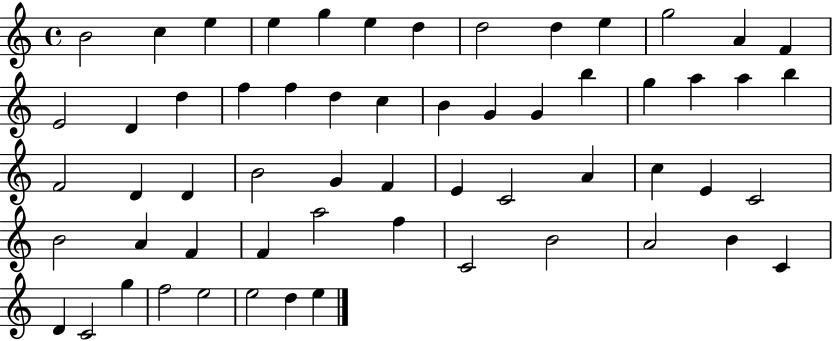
X:1
T:
M:C
L:1/8
K:C
B4 c2 e2 | e2 g2 e2 d2 | d4 d2 e2 | g4 A2 F2 |
E4 D2 d2 | f2 f2 d2 c2 | B2 G2 G2 b2 | g2 a2 a2 b2 |
F4 D2 D2 | B4 G2 F2 | E2 C4 A2 | c2 E2 C4 |
B4 A2 F2 | F2 a4 f2 | C4 B4 | A4 B2 C2 |
D2 C4 g2 | f4 e4 | e4 d2 e2 |]